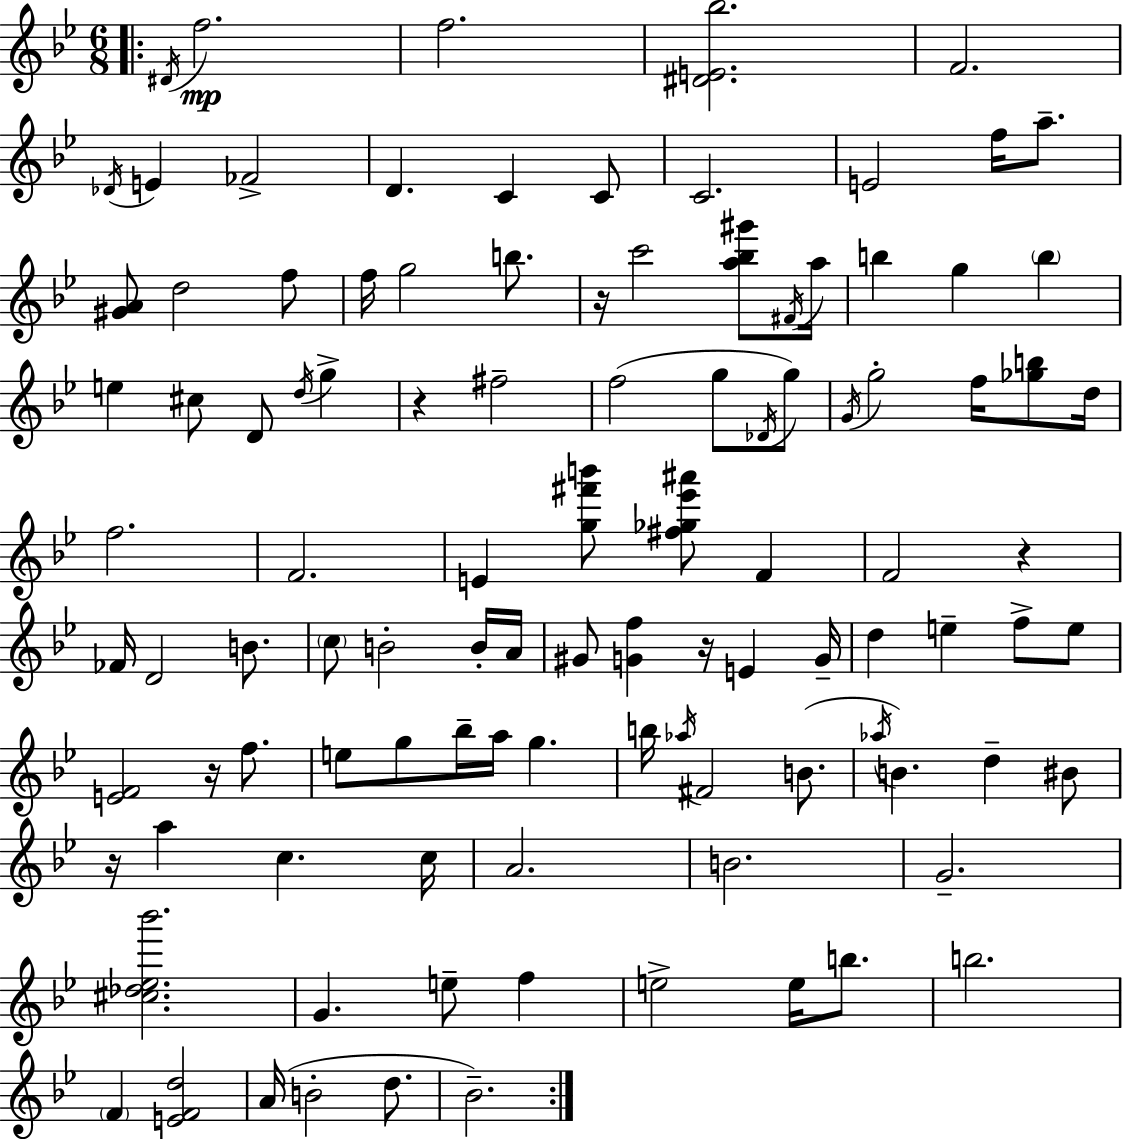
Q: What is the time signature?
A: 6/8